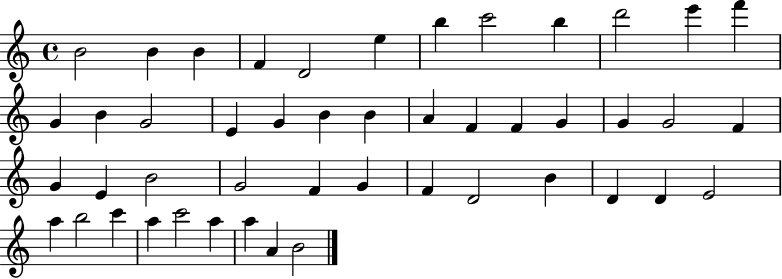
X:1
T:
M:C
L:1/8
K:C
B4 B2 B2 | F2 D4 e2 | b2 c'4 b2 | d'4 e'2 f'2 |
G2 B2 G4 | E2 G2 B2 B2 | A2 F2 F2 G2 | G2 G4 F2 |
G2 E2 B4 | G4 F2 G2 | F2 D4 B2 | D2 D2 E4 |
a2 b4 c'2 | a2 c'4 a2 | a2 A2 B4 |]